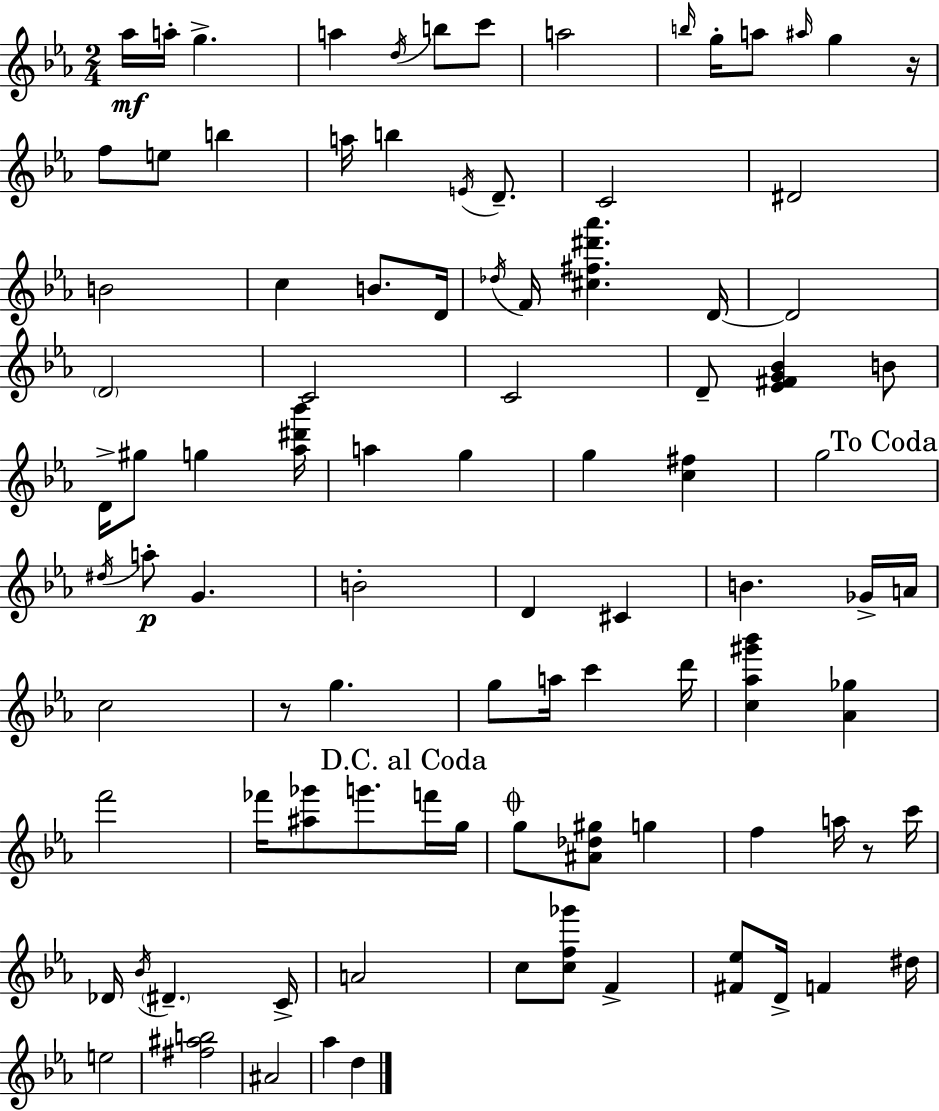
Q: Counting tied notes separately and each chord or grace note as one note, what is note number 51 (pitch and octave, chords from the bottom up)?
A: D4